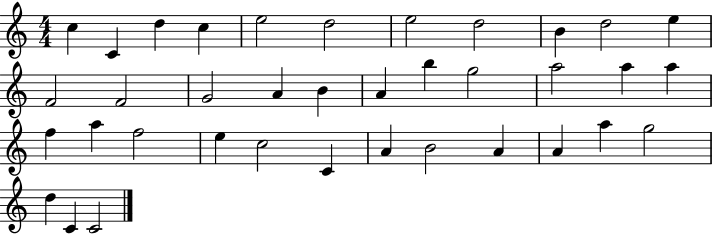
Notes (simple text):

C5/q C4/q D5/q C5/q E5/h D5/h E5/h D5/h B4/q D5/h E5/q F4/h F4/h G4/h A4/q B4/q A4/q B5/q G5/h A5/h A5/q A5/q F5/q A5/q F5/h E5/q C5/h C4/q A4/q B4/h A4/q A4/q A5/q G5/h D5/q C4/q C4/h